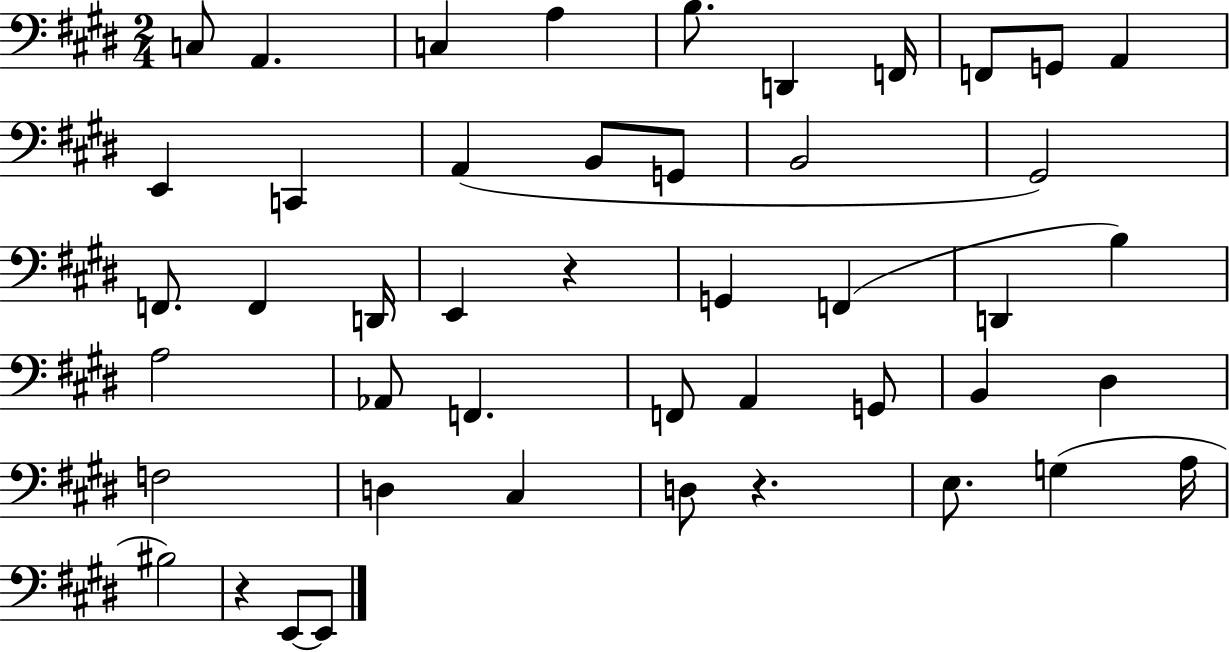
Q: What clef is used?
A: bass